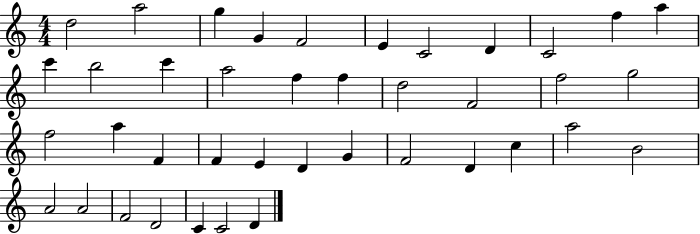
{
  \clef treble
  \numericTimeSignature
  \time 4/4
  \key c \major
  d''2 a''2 | g''4 g'4 f'2 | e'4 c'2 d'4 | c'2 f''4 a''4 | \break c'''4 b''2 c'''4 | a''2 f''4 f''4 | d''2 f'2 | f''2 g''2 | \break f''2 a''4 f'4 | f'4 e'4 d'4 g'4 | f'2 d'4 c''4 | a''2 b'2 | \break a'2 a'2 | f'2 d'2 | c'4 c'2 d'4 | \bar "|."
}